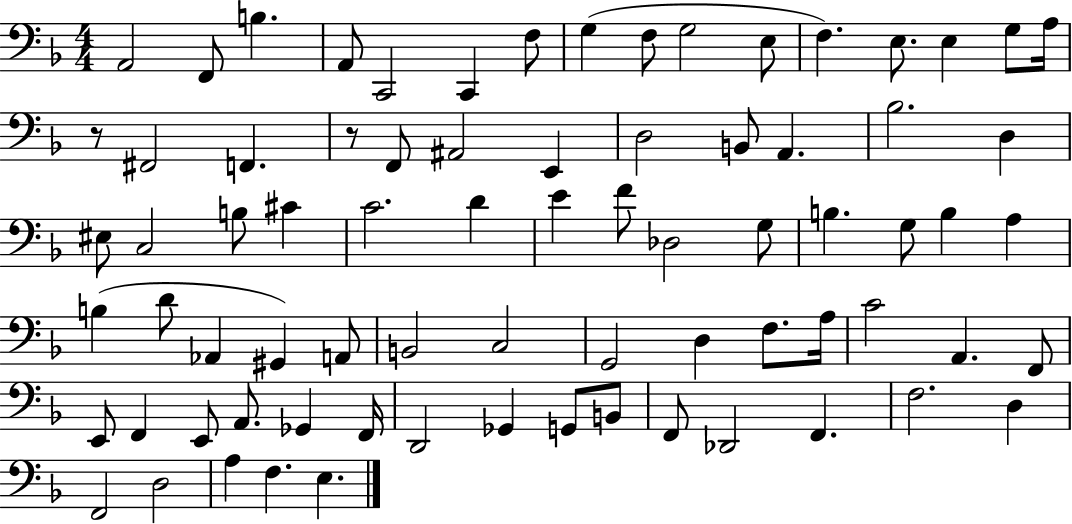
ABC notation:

X:1
T:
M:4/4
L:1/8
K:F clef=bass
A,,4 F,, =B,3 | A,, C,,4 C,,2 F, | (G,2 F, G,4 E, | F,3) E,3/2 E,2 G, A,/2 |
z ^F,,4 =F,,3 | z F,, ^A,,4 E,,2 | D,4 =B,, A,,3 | B,6 D,2 |
^E, C,4 =B, ^C2 | C6 D2 | E2 F _D,4 G, | =B,3 G, =B,2 A,2 |
(=B,2 D _A,,2 ^G,,2) =A,, | =B,,4 C,4 | G,,4 D,2 F,3/2 A,/2 | C4 A,,3 F,, |
E,, F,,2 E,, A,,3/2 _G,,2 F,,/2 | D,,4 _G,,2 =G,, =B,, | F,, _D,,4 F,,3 | F,6 D,2 |
F,,4 D,4 | A,2 F,3 E,3 |]